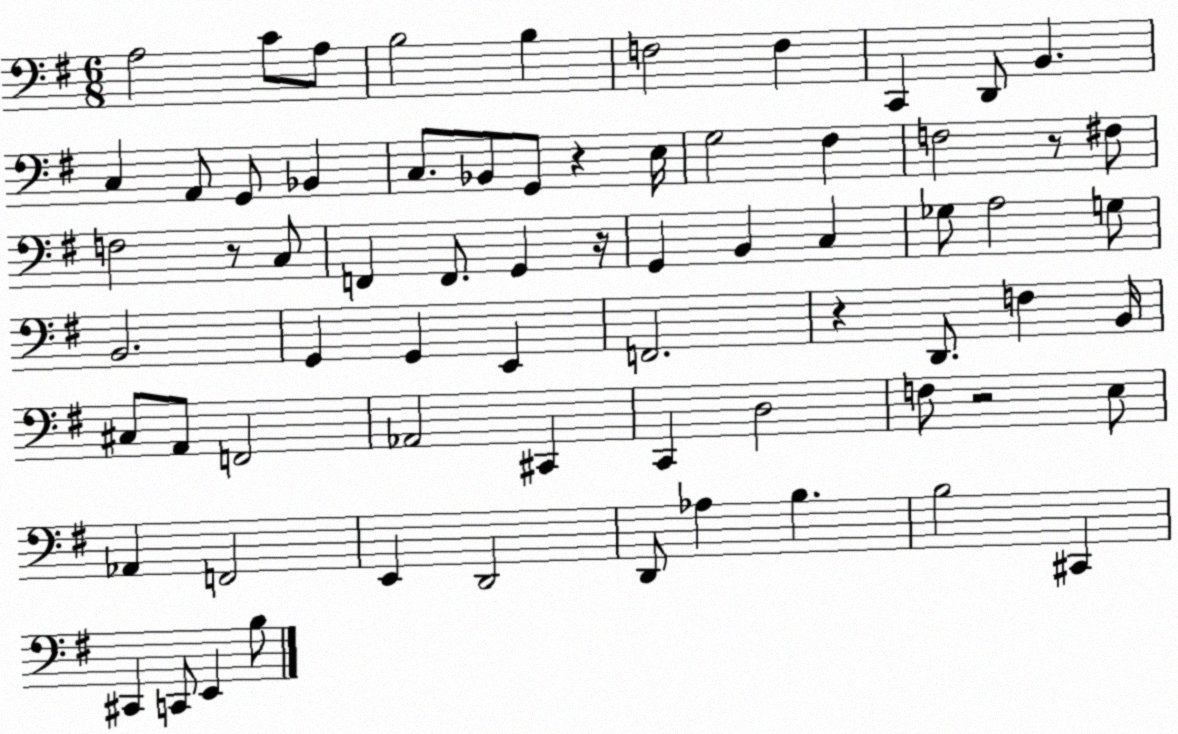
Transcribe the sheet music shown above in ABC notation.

X:1
T:
M:6/8
L:1/8
K:G clef=bass
A,4 C A, | B,4 B,2 | =F,4 =F,2 | C,,2 D,, B,,3 |
C,2 A,, G,, _B,,2 | C,3/2 _B,, G,, z2 E,/2 | G,4 F,2 | =F,4 z ^F, |
=F,4 z C, | =F,,2 =F,,3/2 G,,2 z/2 | G,,2 B,,2 C,2 | _G, A,4 =G, |
B,,6 | G,,2 G,,2 E,,2 | =F,,6 | z2 D,,3/2 =F,2 B,,/2 |
^C, A,, =F,,4 | _A,,4 ^C,,2 | C,,2 D,4 | =F, z4 E, |
_A,,2 =F,,4 | E,,2 D,,4 | D,, _A,2 B,3 | B,4 ^C,,2 |
^C,,2 =C,, E,,2 B, |]